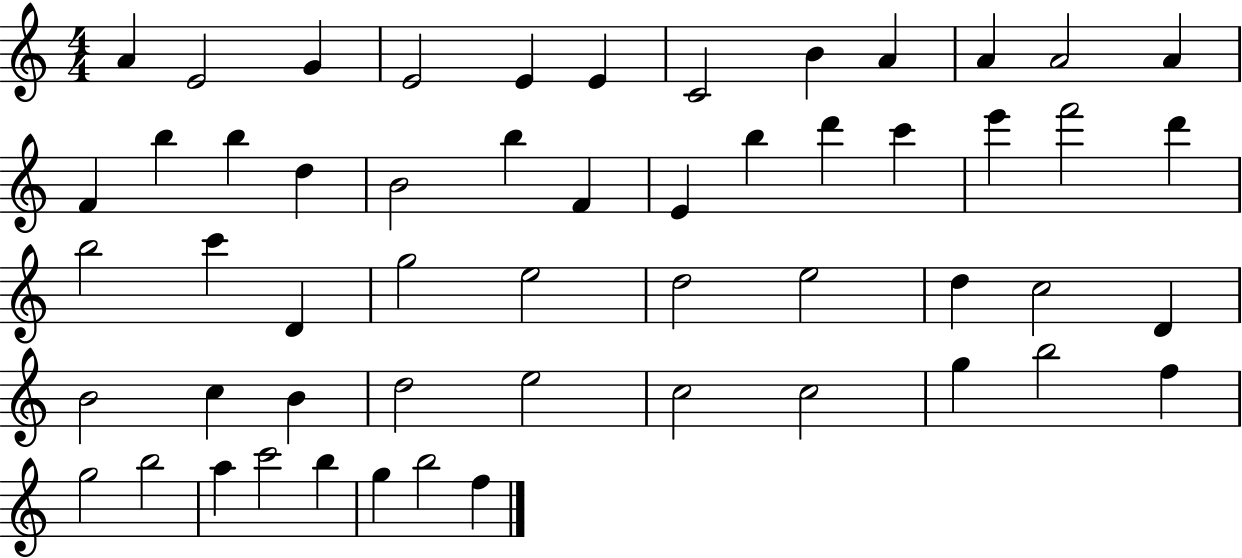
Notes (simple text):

A4/q E4/h G4/q E4/h E4/q E4/q C4/h B4/q A4/q A4/q A4/h A4/q F4/q B5/q B5/q D5/q B4/h B5/q F4/q E4/q B5/q D6/q C6/q E6/q F6/h D6/q B5/h C6/q D4/q G5/h E5/h D5/h E5/h D5/q C5/h D4/q B4/h C5/q B4/q D5/h E5/h C5/h C5/h G5/q B5/h F5/q G5/h B5/h A5/q C6/h B5/q G5/q B5/h F5/q